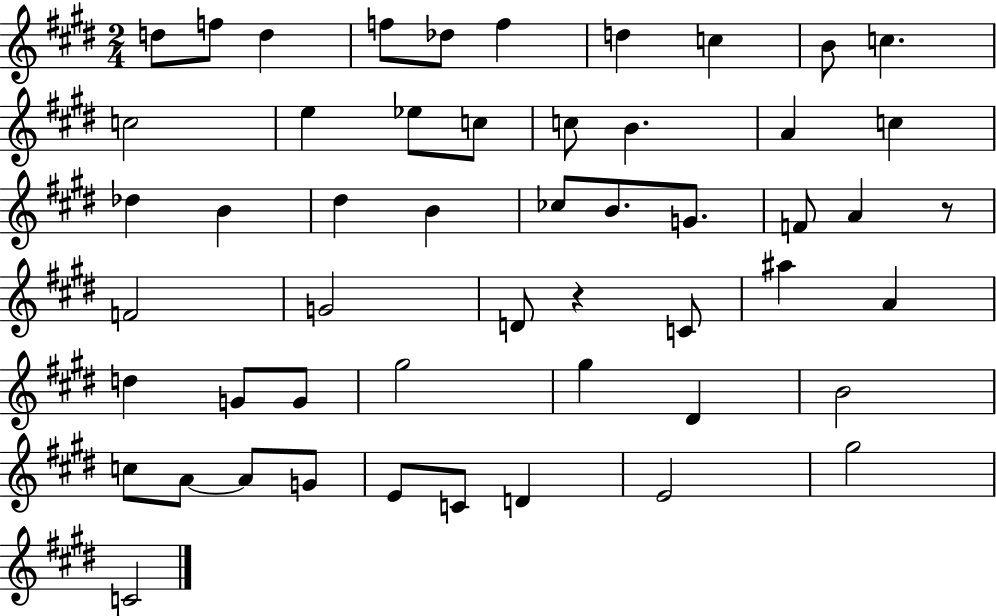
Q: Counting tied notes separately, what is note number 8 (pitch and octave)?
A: C5